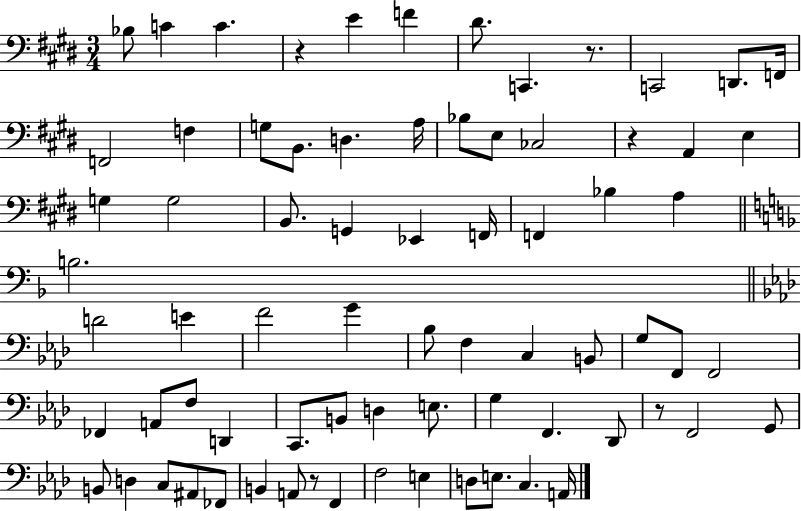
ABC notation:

X:1
T:
M:3/4
L:1/8
K:E clef=bass
_B, =C2 =C3 | z2 E2 =F2 | D3/2 =C,,3 z3/2 | =C,,4 =D,,3/2 =F,,/2 |
=F,,4 =F,2 | =G, B,,3/2 =D,3 A,/2 | _B, E, _C,4 | z2 A,,2 E,2 |
=G,2 =G,4 | B,,3/2 =G,,2 _E,,2 =F,,/2 | =F,,2 _B,2 A,2 ||
K:F clef=bass
=B,6 ||
K:Fm clef=bass
=D4 =E2 | F4 G2 | B, F,2 C,2 =B,, | G, F,, F,,4 |
_F,,2 =A,, =F, =D,,2 | C,,3/2 =B,, =D,2 =E,3/2 | G,2 F,,3 D,, | z F,,4 G,, |
=B,, =D,2 C, ^A,, _F,, | =B,,2 =A,, z F,,2 | F,4 =E,2 | =D, =E,3/2 C,3 =A,,/2 |]